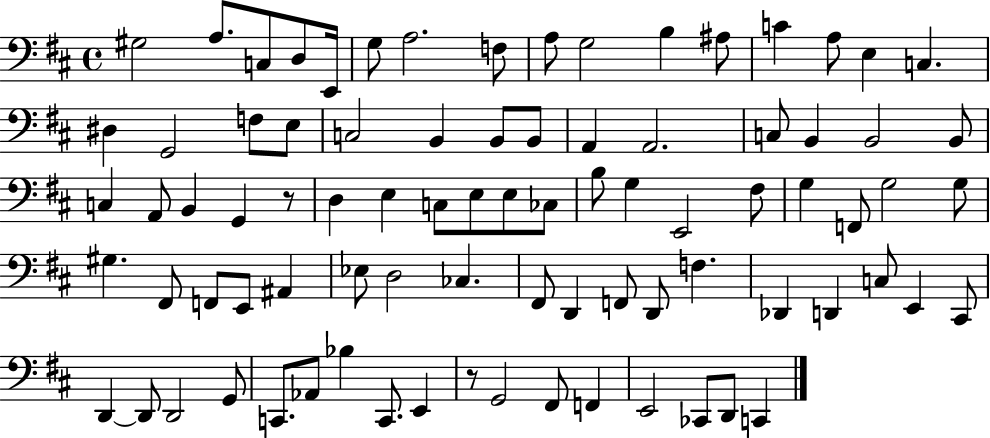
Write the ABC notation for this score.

X:1
T:
M:C
L:1/8
K:D clef=bass
^G,4 A,3/2 =C, D, E,,/2 | G, A,6 =F, | A, G,4 B,2 ^A, | =C2 A, E,2 =C,3 |
^D,2 G,,4 =F, E, | =C,4 B,,2 B,, B,, | A,,2 A,,6 | =C, B,,2 B,,4 B,, |
=C,2 A,, B,,2 G,,2 z | D,2 E,2 =C, E, E, _C, | B, G,2 E,,4 F, | G,2 =F,, G,4 G, |
^G,3 F,, =F,, E,, ^A,,2 | _E, D,4 _C,3 | F,, D,,2 =F,, D,, =F,3 | _D,,2 =D,,2 =C, E,,2 ^C,, |
D,,2- D,, D,,4 G,, | =C,,3/2 _A,, _B,2 =C,,3/2 E,,2 | z G,,4 F,, =F,,2 | E,,4 _C,, D,, =C,,2 |]